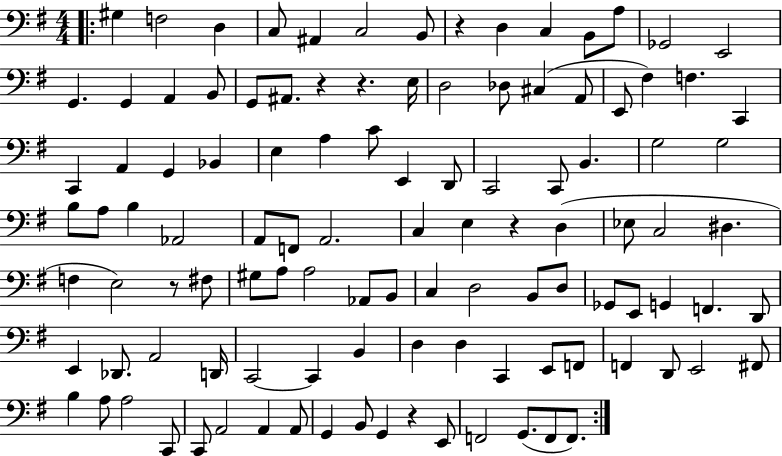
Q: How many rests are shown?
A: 6